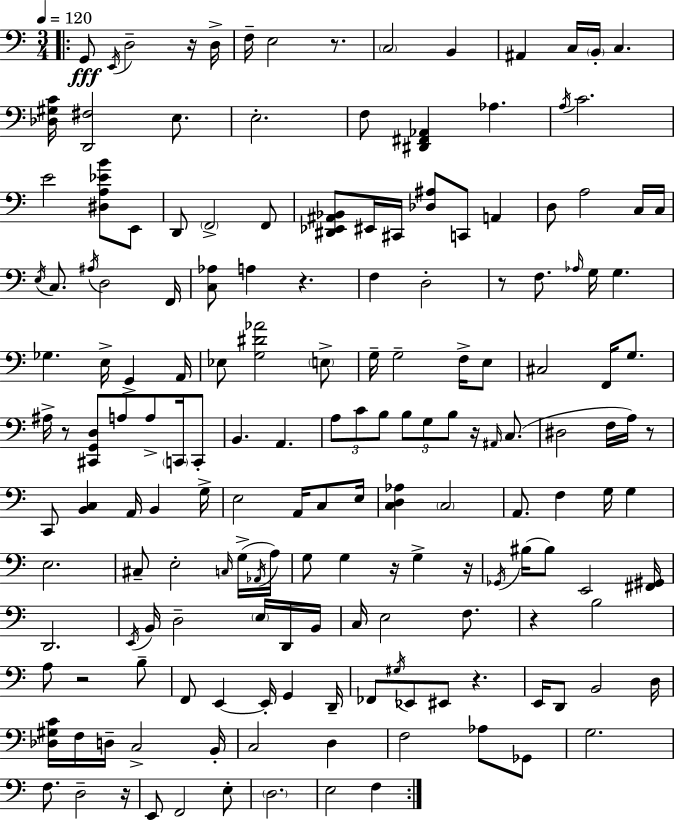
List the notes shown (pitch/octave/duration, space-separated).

G2/e {E2/s} D3/h R/s D3/s F3/s E3/h R/e. C3/h B2/q A#2/q C3/s B2/s C3/q. [Db3,G#3,C4]/s [D2,F#3]/h E3/e. E3/h. F3/e [D#2,F#2,Ab2]/q Ab3/q. {A3/s} C4/h. E4/h [D#3,A3,Eb4,B4]/e E2/e D2/e F2/h F2/e [D#2,Eb2,A#2,Bb2]/e E#2/s C#2/s [Db3,A#3]/e C2/e A2/q D3/e A3/h C3/s C3/s {E3/s} C3/e. {A#3/s} D3/h F2/s [C3,Ab3]/e A3/q R/q. F3/q D3/h R/e F3/e. {Ab3/s} G3/s G3/q. Gb3/q. E3/s G2/q A2/s Eb3/e [G3,D#4,Ab4]/h E3/e G3/s G3/h F3/s E3/e C#3/h F2/s G3/e. A#3/s R/e [C#2,G2,D3]/e A3/e A3/e C2/s C2/e B2/q. A2/q. 3(A3/e C4/e B3/e) 3(B3/e G3/e B3/e) R/s {A#2/s} C3/e. D#3/h F3/s A3/s R/e C2/e [B2,C3]/q A2/s B2/q G3/s E3/h A2/s C3/e E3/s [C3,D3,Ab3]/q C3/h A2/e. F3/q G3/s G3/q E3/h. C#3/e E3/h {C3/s} G3/s {Ab2/s} A3/s G3/e G3/q R/s G3/q R/s {Gb2/s} B#3/s B#3/e E2/h [F#2,G#2]/s D2/h. {E2/s} B2/s D3/h E3/s D2/s B2/s C3/s E3/h F3/e. R/q B3/h A3/e R/h B3/e F2/e E2/q E2/s G2/q D2/s Fb2/e {G#3/s} Eb2/e E#2/e R/q. E2/s D2/e B2/h D3/s [Db3,G#3,C4]/s F3/s D3/s C3/h B2/s C3/h D3/q F3/h Ab3/e Gb2/e G3/h. F3/e. D3/h R/s E2/e F2/h E3/e D3/h. E3/h F3/q